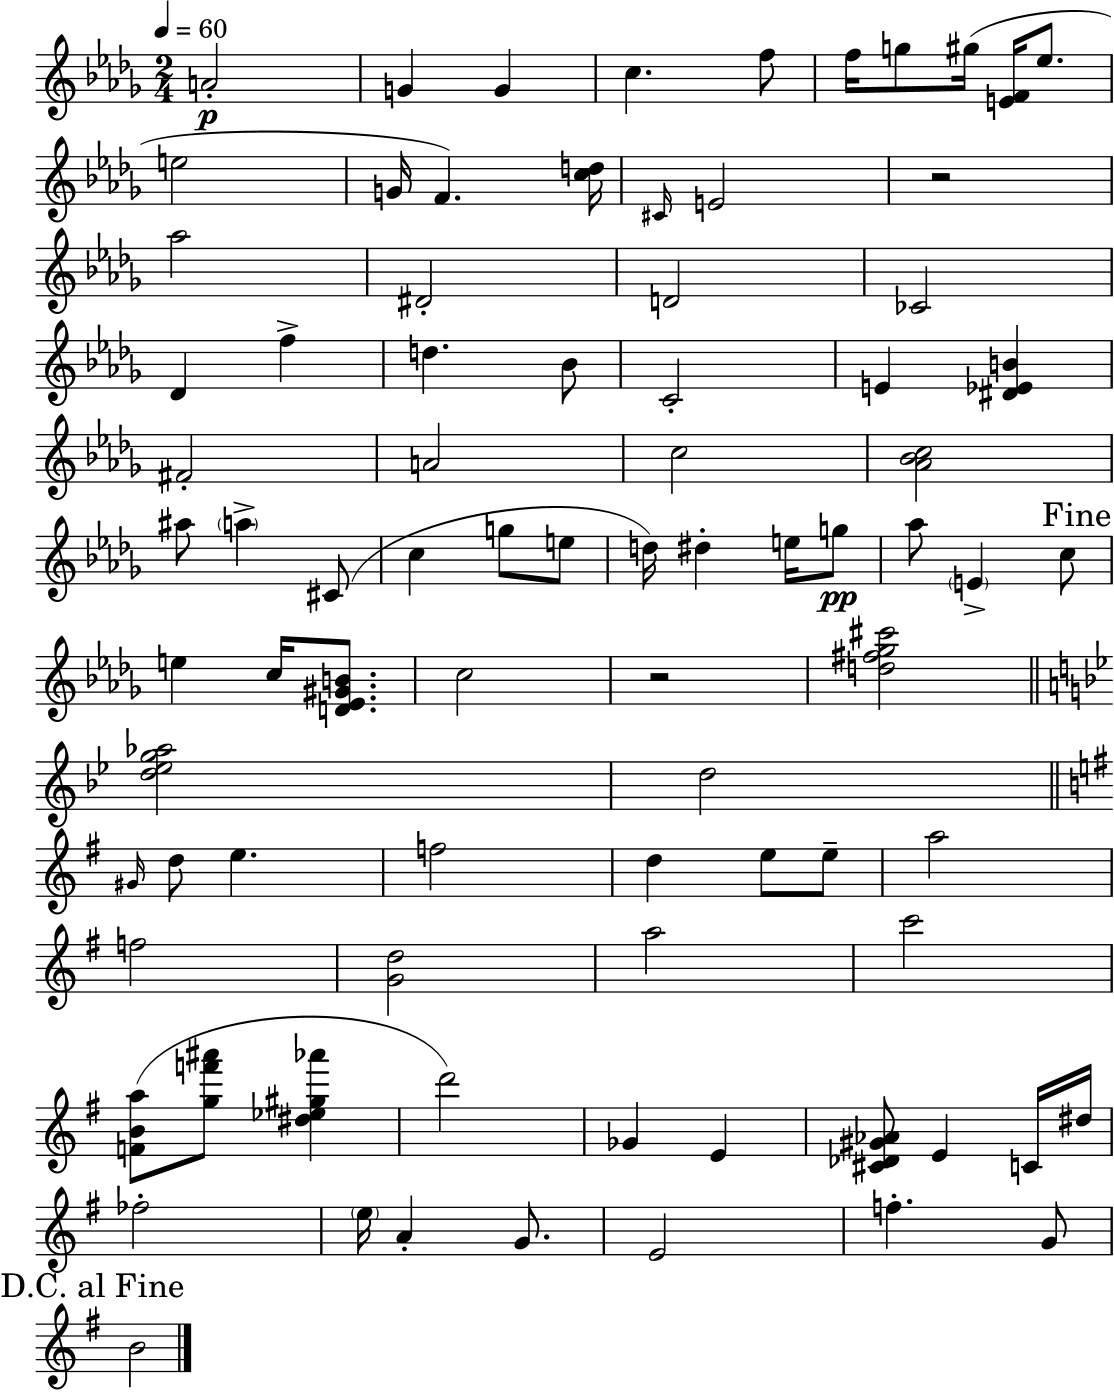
X:1
T:
M:2/4
L:1/8
Q:1/4=60
K:Bbm
!p!.=A4 | =G2 =G2 | c3 f | f/2 =g (^g/2 [=EF]/2 _e3/2 |
=e4 | =G/2 F3) [c=d]/2 | {^C/2} =E4 | z4 |
a4 | .^D4 | =D4 | _C4 |
D2 !accent!f2 | =d3 B | .C4 | =E2 [^D_E=B]2 |
.^F4 | =A4 | c4 | [ABc]4 |
^a !accent!=a2 (^C | c2 =g =e | =d/2) .^d2 =e/2 !pp!=g | a !accent!=E2 c "^Fine"|
=e2 c/2 [=D_E^G=B]3/2 | c4 | z4 | [=d^fg^c']4 ||
K:Gm
[deg_a]4 | d4 ||
K:G
{^G/2} d e3 | =f4 | d2 e !tenuto!e | a4 |
=f4 | [Gd]4 | a4 | c'4 |
([=FBa] [g=f'^a'] [^d_e^g_a']2 | d'4) | _G2 E2 | [^C_D^G_A] E2 =C/2 ^d/2 |
._f4 | e/2 .A2 G3/2 | E4 | .=f3 G |
B4 "^D.C. al Fine"|]